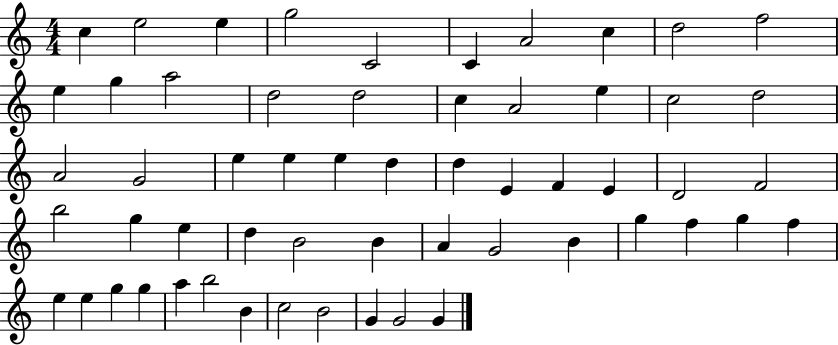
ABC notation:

X:1
T:
M:4/4
L:1/8
K:C
c2 e4 e2 | g4 C4 | C2 A4 c2 | d4 f4 |
e2 g2 a4 | d4 d4 | c2 A4 e2 | c4 d4 |
A4 G4 | e2 e2 e2 d2 | d2 E2 F2 E2 | D4 F4 |
b4 g2 e2 | d2 B4 B2 | A2 G4 B2 | g2 f2 g2 f2 |
e2 e2 g2 g2 | a2 b4 B2 | c4 B4 | G2 G4 G2 |]